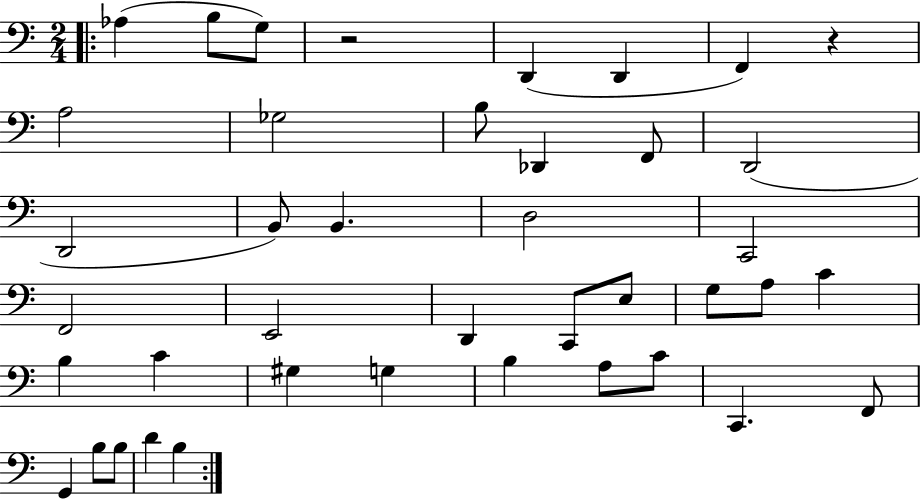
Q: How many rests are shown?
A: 2